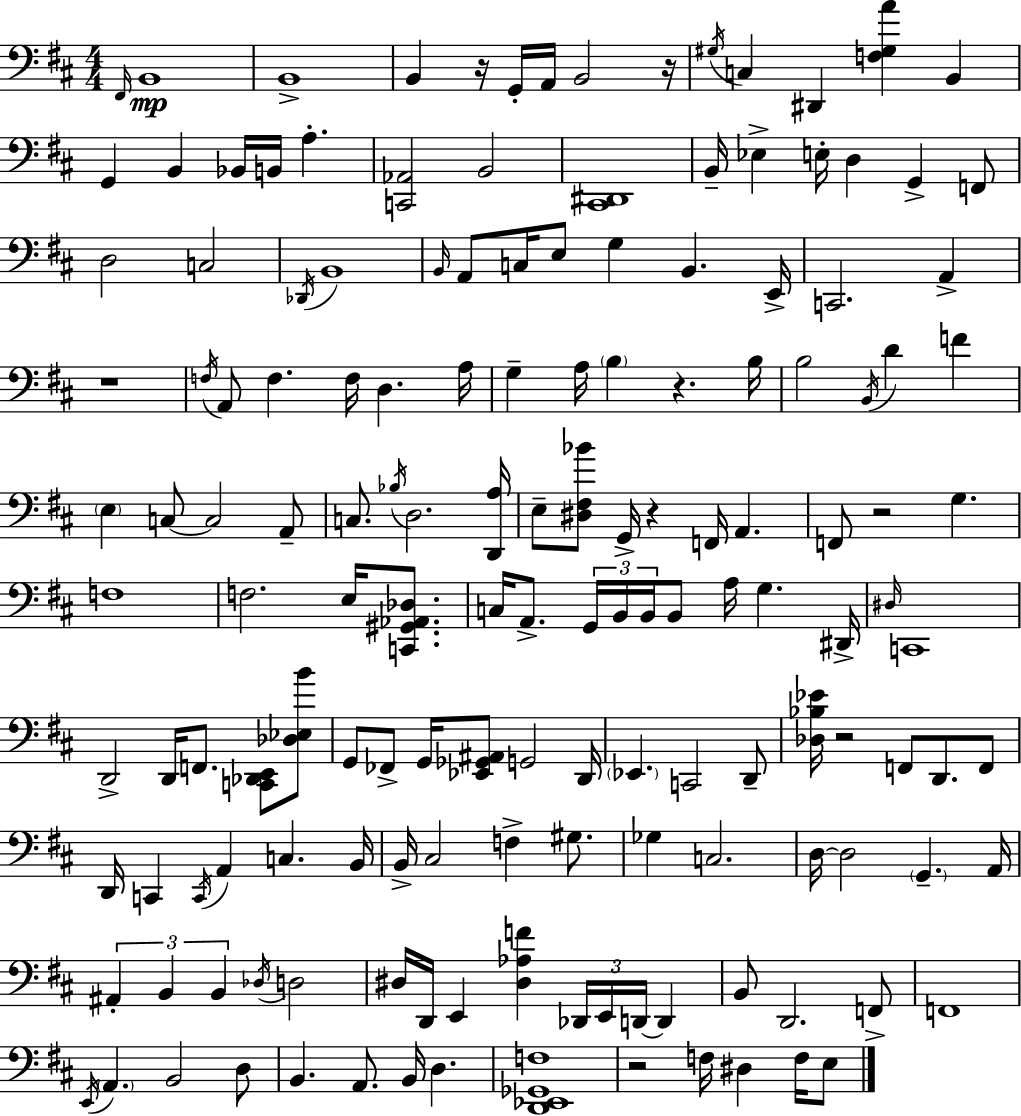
X:1
T:
M:4/4
L:1/8
K:D clef=bass
{F,,/2} !mp!B,,8 | !accent!B,,8 | B,,2 z/2 .G,,/2 A,,/2 B,,4 z/2 | {/^G,/2} =C,2 ^D,,2 [=F,^G,A]2 B,,2 |
G,,2 B,,2 _B,,/2 =B,,/2 .A,3 | [=C,,_A,,]4 B,,4 | [C,,^D,,]8 | !tenuto!B,,/2 !accent!_E,2 .=E,/2 D,2 !accent!G,,2 =F,, |
D,4 =C,4 | {/_D,,/2} B,,8 | {B,,/2} A,, =C,/2 E, G,2 B,,3 !accent!E,,/2 | =C,,6 !accent!A,,2 |
z8 | {/=F,/2} A,, =F,3 =F,/2 D,3 A,/2 | !tenuto!G,2 A,/2 B,2 z3 B,/2 | B,4 {/B,,/2} D2 =F2 |
E,2 =C,- =C,4 !tenuto!A,, | =C,3/2 {/_B,/2} D,6 [D,,A,]/2 | !tenuto!E, [^D,F,_B] !accent!G,,/2 z2 =F,,/2 A,,3 | =F,, z4 G,3 |
=F,8 | =F,6 E,/2 [=C,,^G,,_A,,_D,]3/2 | =C,/2 !accent!A,,3/2 (3G,,/2 B,,/2 B,,/2 B,, A,/2 G,3 !accent!^D,,/2 | {^D,/2} =C,,8 |
!accent!D,,4 D,,/2 =F,,3/2 [=C,,_D,,E,,] [_D,_E,B] | G,, !accent!_F,, G,,/2 [_E,,_G,,^A,,] =G,,4 D,,/2 | _E,,3 =C,,4 !tenuto!D,, | [_D,_B,_E]/2 z4 =F,, =D,,3/2 =F,, |
D,,/2 =C,,2 {/=C,,/2} A,,2 =C,3 B,,/2 | !accent!B,,/2 C,4 !accent!=F,2 ^G,3/2 | _G,2 =C,6 | D,/2- D,4 !tenuto!G,,3 A,,/2 |
(3.^A,,2 B,,2 B,,2 {/_D,/2} =D,4 | ^D,/2 =D,,/2 E,,2 [^D,_A,=F]2 (3_D,,/2 E,,/2 =D,,/2- =D,,2 | B,, D,,6 !accent!=F,, | =F,,8 |
{/E,,/2} A,,3 B,,4 D, | B,,3 A,,3/2 B,,/2 D,3 | [D,,_E,,_G,,=F,]8 | z4 =F,/2 ^D,2 =F,/2 E, |]